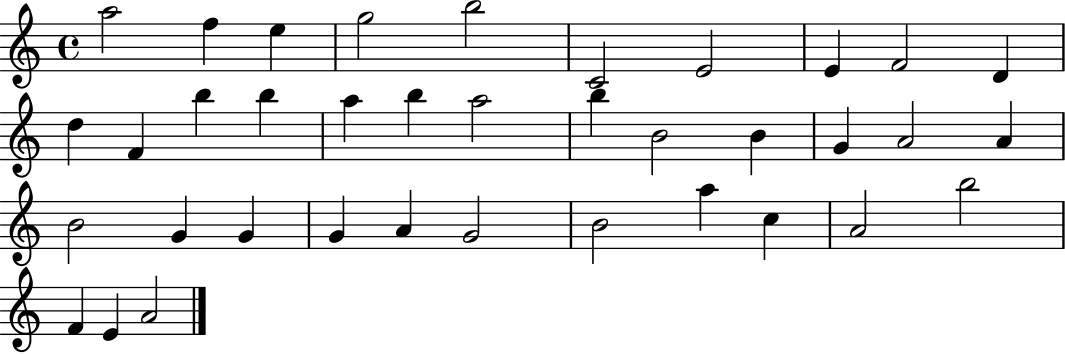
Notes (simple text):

A5/h F5/q E5/q G5/h B5/h C4/h E4/h E4/q F4/h D4/q D5/q F4/q B5/q B5/q A5/q B5/q A5/h B5/q B4/h B4/q G4/q A4/h A4/q B4/h G4/q G4/q G4/q A4/q G4/h B4/h A5/q C5/q A4/h B5/h F4/q E4/q A4/h